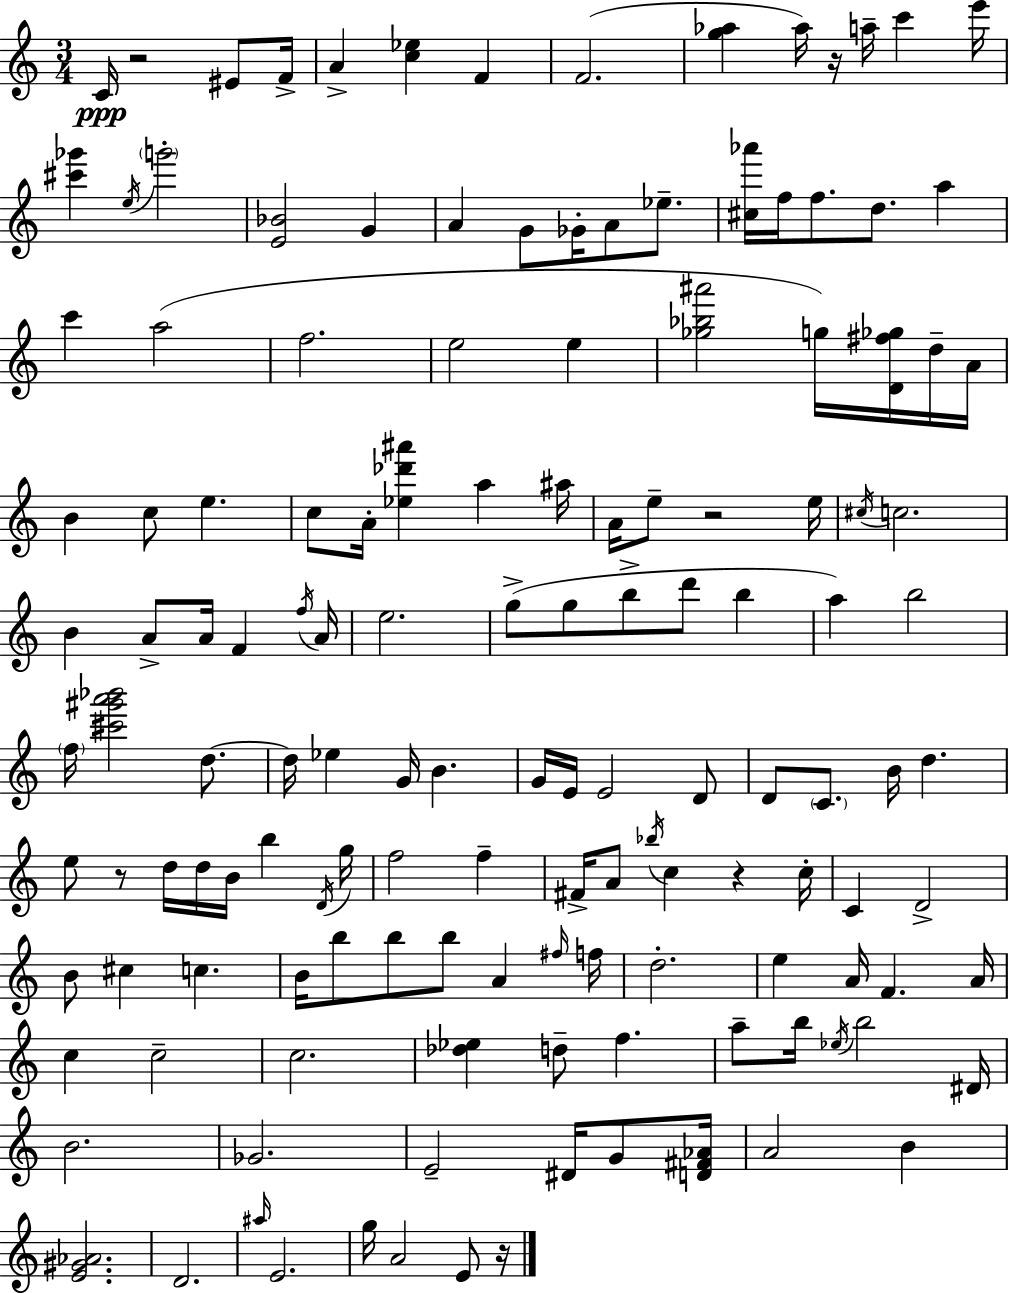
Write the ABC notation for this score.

X:1
T:
M:3/4
L:1/8
K:C
!ppp!C/2 z4 ^E !accent!F/2 | !accent!A2 [c_e]2 F2 | (F6 | [g_a]2 _a/2) z/2 !tenuto!=a/2 c'2 e'/2 |
[^c'_g']2 {/e/2} .=g'4 | [E_B]4 G2 | A2 G ._G/2 A !tenuto!_e3/2 | [^c_a']/2 f/2 f3/2 d3/2 =a2 |
c'2 (a4 | f6 | e4 e2 | [_g_b^a']4 =g/2) [D^f_g]/2 !tenuto!d/2 =A/2 |
B2 c e3 | c .A/2 [_e_d'^a']2 =a2 ^a/2 | A/2 !tenuto!e z4 e/2 | {/^c/2} =c6 |
B2 !accent!A A/2 F2 {/f/2} A/2 | e6 | (!accent!g g !accent!b d' b2 | a2) b4 |
f/2 [^c'^g'a'_b']4 d3/2- | d/2 _e2 G/2 B3 | G/2 E/2 E4 D | D C3/2 B/2 d3 |
e z d/2 d/2 B/2 b2 {/D/2} g/2 | f4 !tenuto!f2 | !accent!^F/2 A {/_b/2} c2 z2 .c/2 | C2 !accent!D4 |
B ^c2 =c3 | B/2 b b b A2 {^f/2} =f/2 | .d6 | e2 A/2 F3 A/2 |
c2 !tenuto!c4 | c6 | [_d_e]2 !tenuto!=d f3 | !tenuto!a b/2 {/_e/2} b4 ^D/2 |
B6 | _G6 | !tenuto!E4 ^D/2 G [=D^F_A]/2 | A4 B2 |
[E^G_A]6 | D6 | {^a/2} E6 | g/2 A4 E z/2 |]